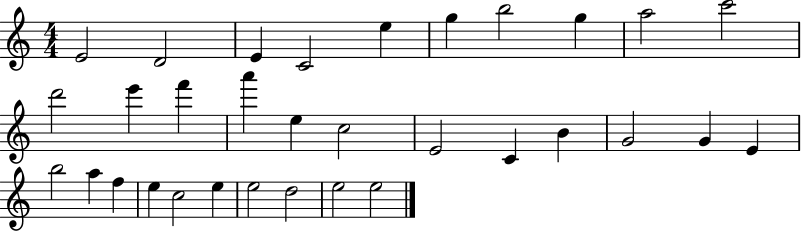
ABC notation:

X:1
T:
M:4/4
L:1/8
K:C
E4 D4 | E2 C4 e2 | g2 b4 g2 | a4 c'4 |
d'4 e'2 f'2 | a'2 e2 c4 | E4 C2 B2 | G4 G2 E2 |
b4 a2 f2 | e2 c4 e2 | e4 d4 | e4 e4 |]